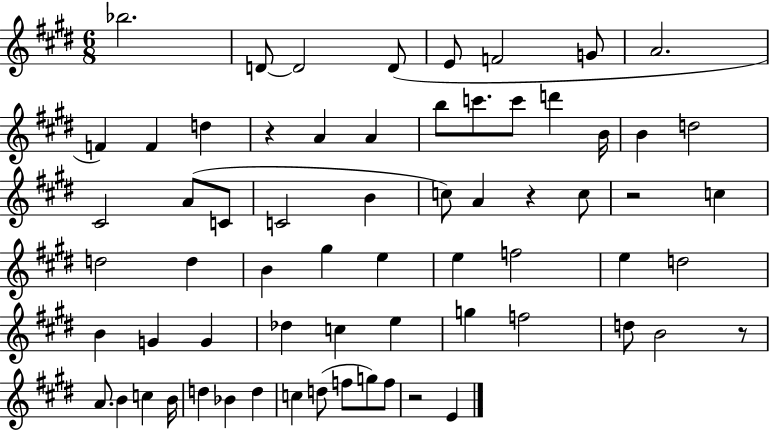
Bb5/h. D4/e D4/h D4/e E4/e F4/h G4/e A4/h. F4/q F4/q D5/q R/q A4/q A4/q B5/e C6/e. C6/e D6/q B4/s B4/q D5/h C#4/h A4/e C4/e C4/h B4/q C5/e A4/q R/q C5/e R/h C5/q D5/h D5/q B4/q G#5/q E5/q E5/q F5/h E5/q D5/h B4/q G4/q G4/q Db5/q C5/q E5/q G5/q F5/h D5/e B4/h R/e A4/e. B4/q C5/q B4/s D5/q Bb4/q D5/q C5/q D5/e F5/e G5/e F5/e R/h E4/q